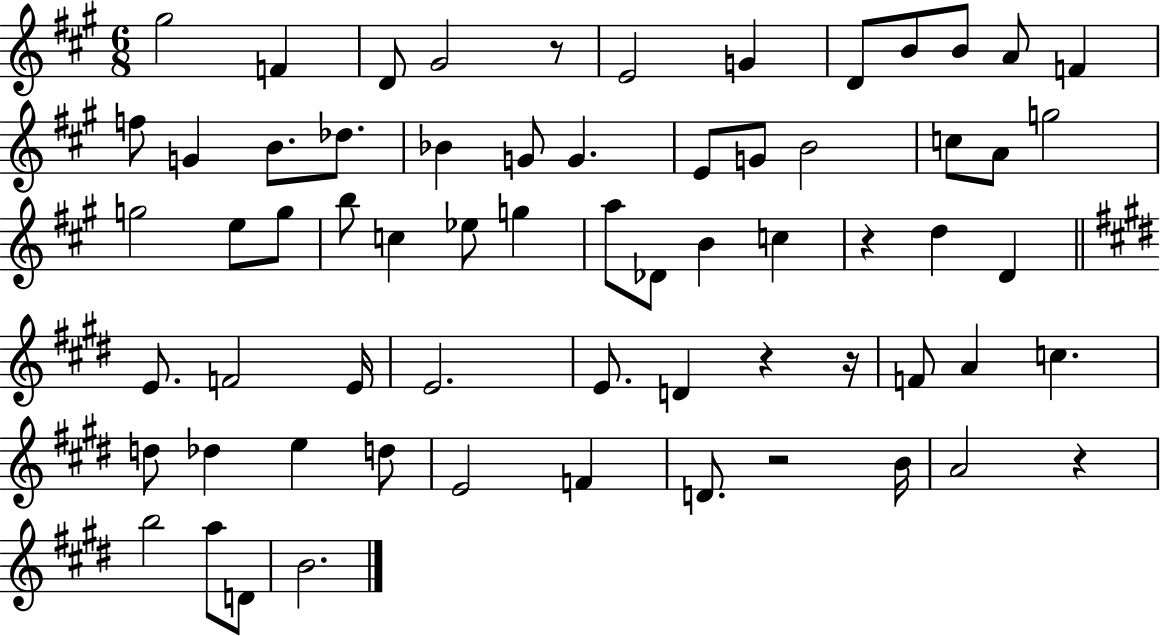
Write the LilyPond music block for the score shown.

{
  \clef treble
  \numericTimeSignature
  \time 6/8
  \key a \major
  gis''2 f'4 | d'8 gis'2 r8 | e'2 g'4 | d'8 b'8 b'8 a'8 f'4 | \break f''8 g'4 b'8. des''8. | bes'4 g'8 g'4. | e'8 g'8 b'2 | c''8 a'8 g''2 | \break g''2 e''8 g''8 | b''8 c''4 ees''8 g''4 | a''8 des'8 b'4 c''4 | r4 d''4 d'4 | \break \bar "||" \break \key e \major e'8. f'2 e'16 | e'2. | e'8. d'4 r4 r16 | f'8 a'4 c''4. | \break d''8 des''4 e''4 d''8 | e'2 f'4 | d'8. r2 b'16 | a'2 r4 | \break b''2 a''8 d'8 | b'2. | \bar "|."
}